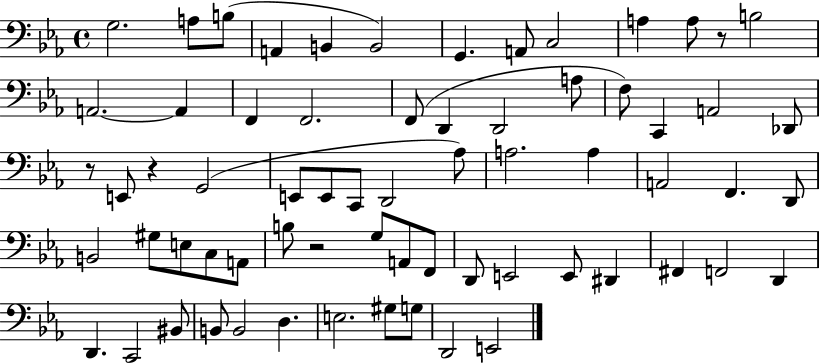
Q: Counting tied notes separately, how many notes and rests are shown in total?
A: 67